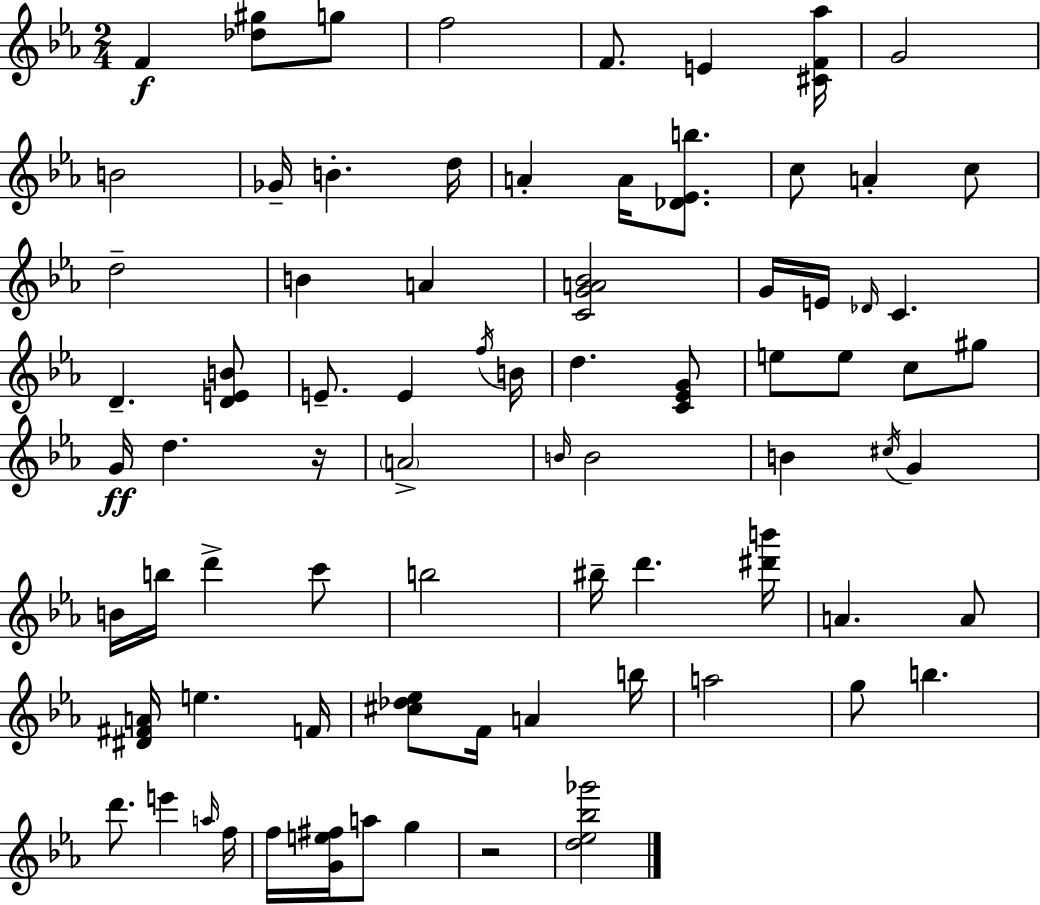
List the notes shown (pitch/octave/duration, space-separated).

F4/q [Db5,G#5]/e G5/e F5/h F4/e. E4/q [C#4,F4,Ab5]/s G4/h B4/h Gb4/s B4/q. D5/s A4/q A4/s [Db4,Eb4,B5]/e. C5/e A4/q C5/e D5/h B4/q A4/q [C4,G4,A4,Bb4]/h G4/s E4/s {Db4/s} C4/q. D4/q. [D4,E4,B4]/e E4/e. E4/q {F5/s} B4/s D5/q. [C4,Eb4,G4]/e E5/e E5/e C5/e G#5/e G4/s D5/q. R/s A4/h {B4/s} B4/h B4/q {C#5/s} G4/q B4/s B5/s D6/q C6/e B5/h B#5/s D6/q. [D#6,B6]/s A4/q. A4/e [D#4,F#4,A4]/s E5/q. F4/s [C#5,Db5,Eb5]/e F4/s A4/q B5/s A5/h G5/e B5/q. D6/e. E6/q {A5/s} F5/s F5/s [G4,E5,F#5]/s A5/e G5/q R/h [D5,Eb5,Bb5,Gb6]/h